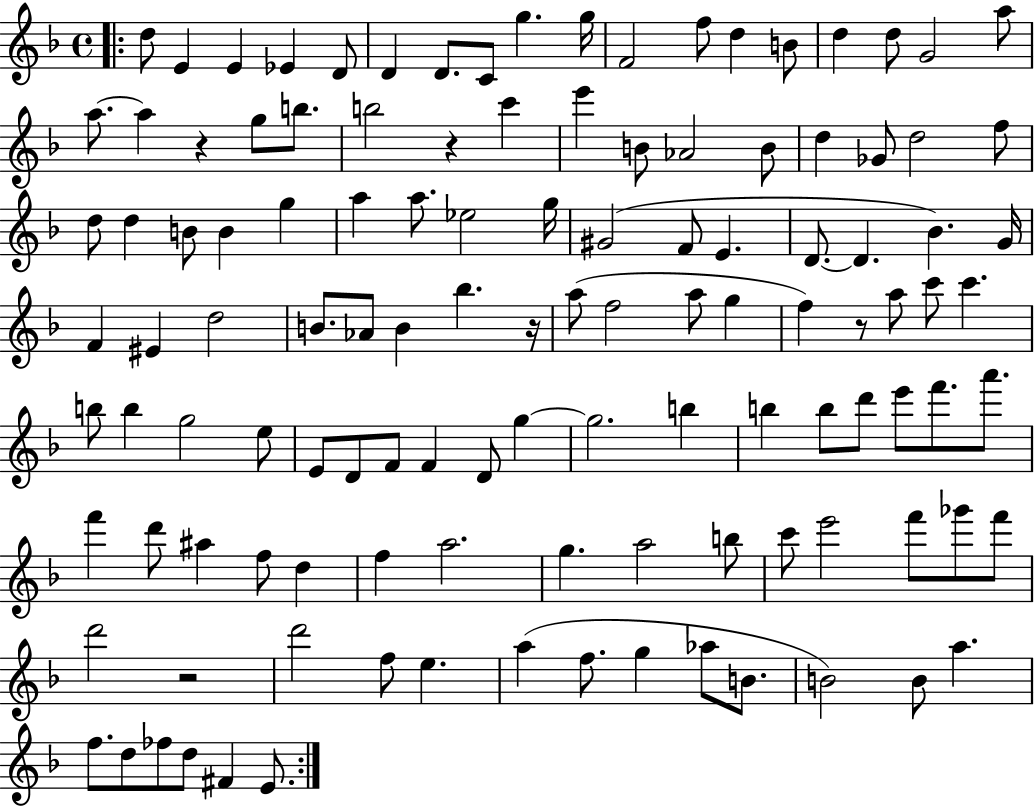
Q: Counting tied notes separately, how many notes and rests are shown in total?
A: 119